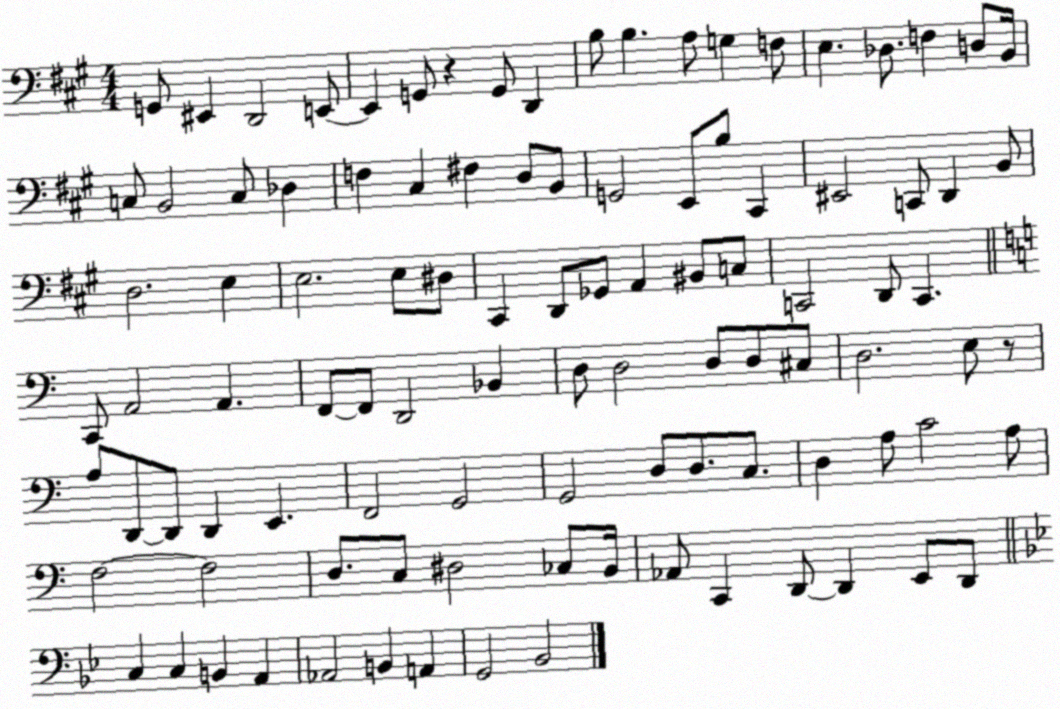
X:1
T:
M:4/4
L:1/8
K:A clef=bass
=G,, ^E,,2 D,,4 =E,,- | E,,2 =G,, z2 =G,, D,,2 | B, B,3 A, =G,2 =F, | E,3 _D,3/2 =F,2 =D, B,,/2 |
=C, B,,4 =C, _D,2 | =F,2 C,2 ^F,2 D, B,, | =G,,4 E,, B, C,,2 | ^E,,4 =C,, D,,2 B,, |
D,6 E,2 | E,6 E, ^D, | C,,2 D,, _G,, A,,2 ^B,, =C, | =C,,4 D,, =C,,3 ||
K:C clef=bass
C,, A,,4 A,,3 | F,,- F,, D,,4 _B,,2 | D, D,4 D, D, ^C, | D,6 E, z |
A, D,,- D,, D,,2 E,,3 | F,,4 G,,4 | G,,4 D, D,3/2 C,3/2 | D,2 A, C4 A, |
F,4- F,4 | D,3/2 C, ^D,4 _C, B,,/2 | _A,, C,,2 D,,- D,,2 E,, D,, ||
K:Gm clef=bass
C,2 C,2 =B,,2 A,,2 | _A,,4 =B,,2 =A,,2 | G,,4 B,,4 |]